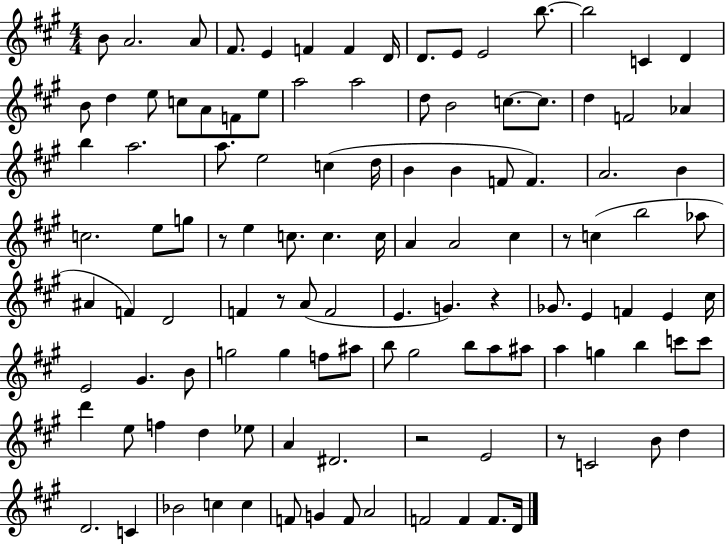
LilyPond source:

{
  \clef treble
  \numericTimeSignature
  \time 4/4
  \key a \major
  b'8 a'2. a'8 | fis'8. e'4 f'4 f'4 d'16 | d'8. e'8 e'2 b''8.~ | b''2 c'4 d'4 | \break b'8 d''4 e''8 c''8 a'8 f'8 e''8 | a''2 a''2 | d''8 b'2 c''8.~ c''8. | d''4 f'2 aes'4 | \break b''4 a''2. | a''8. e''2 c''4( d''16 | b'4 b'4 f'8 f'4.) | a'2. b'4 | \break c''2. e''8 g''8 | r8 e''4 c''8. c''4. c''16 | a'4 a'2 cis''4 | r8 c''4( b''2 aes''8 | \break ais'4 f'4) d'2 | f'4 r8 a'8( f'2 | e'4. g'4.) r4 | ges'8. e'4 f'4 e'4 cis''16 | \break e'2 gis'4. b'8 | g''2 g''4 f''8 ais''8 | b''8 gis''2 b''8 a''8 ais''8 | a''4 g''4 b''4 c'''8 c'''8 | \break d'''4 e''8 f''4 d''4 ees''8 | a'4 dis'2. | r2 e'2 | r8 c'2 b'8 d''4 | \break d'2. c'4 | bes'2 c''4 c''4 | f'8 g'4 f'8 a'2 | f'2 f'4 f'8. d'16 | \break \bar "|."
}